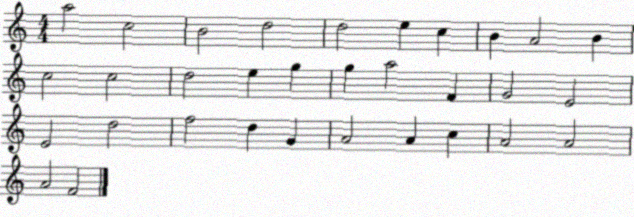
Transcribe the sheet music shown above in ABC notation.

X:1
T:
M:4/4
L:1/8
K:C
a4 c4 | B4 d4 | d4 e2 c2 | B2 A4 B2 |
c4 c4 | d4 e2 g2 | g2 a4 F2 | G4 E4 |
E4 d4 | f4 d2 G2 | A4 A2 c2 | A4 A4 |
A4 F4 |]